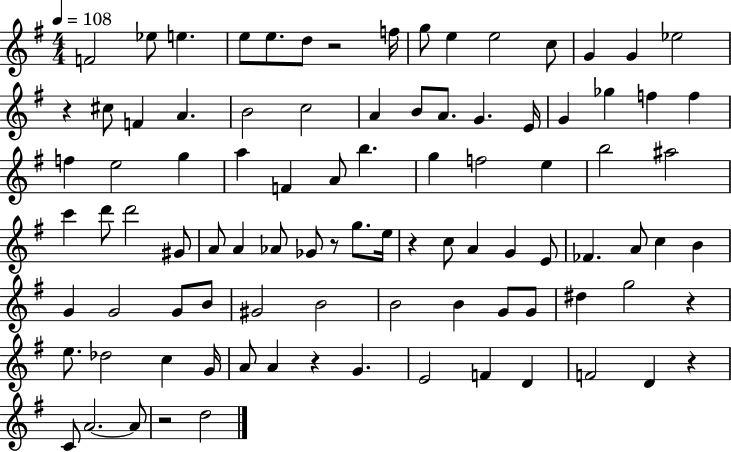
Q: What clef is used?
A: treble